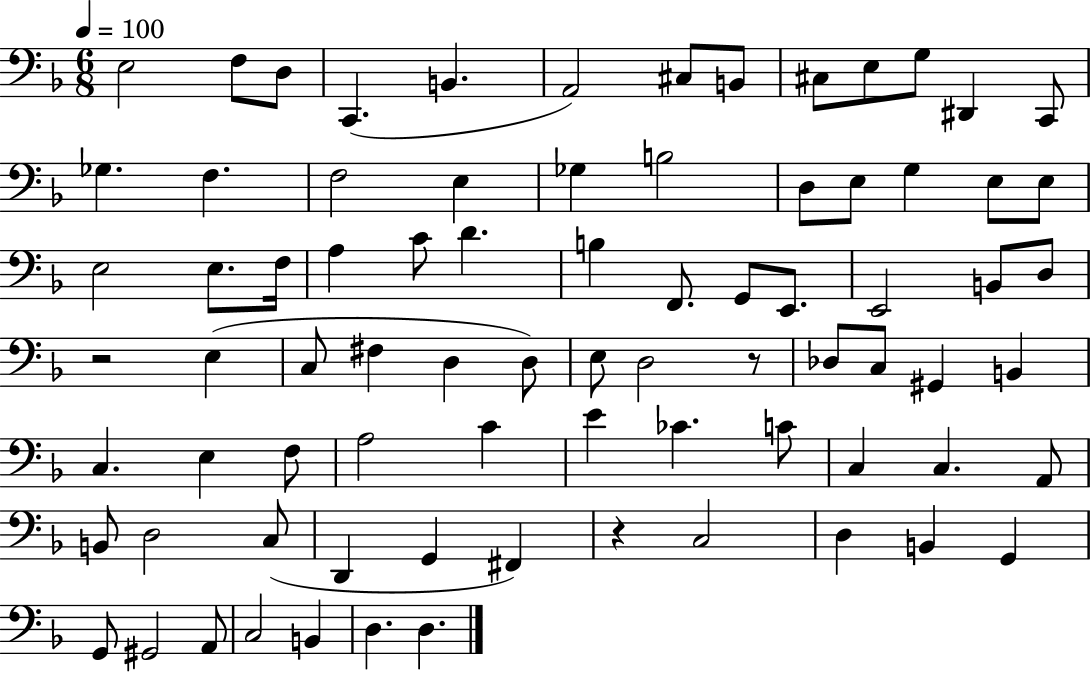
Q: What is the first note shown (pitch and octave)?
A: E3